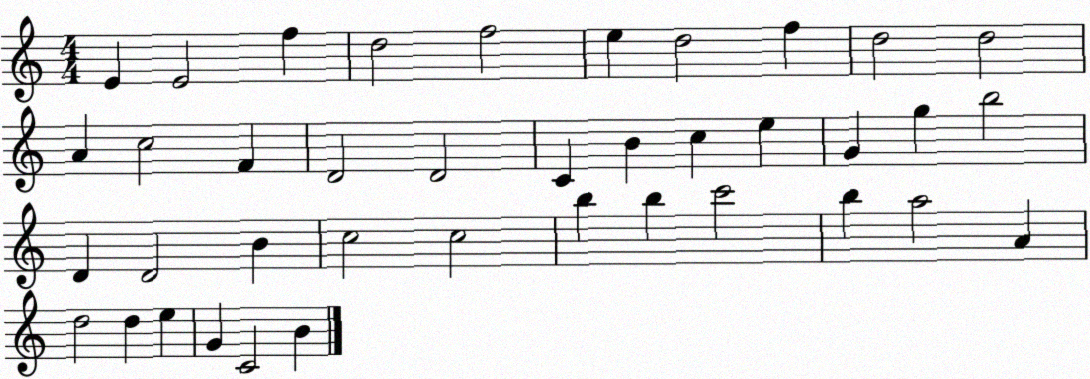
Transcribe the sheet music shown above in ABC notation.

X:1
T:
M:4/4
L:1/8
K:C
E2 E4 f2 | d4 f4 | e2 d4 f2 | d4 d4 |
A2 c4 F2 | D4 D4 | C2 B2 c2 e2 | G2 g2 b4 |
D2 D4 B2 | c4 c4 | b2 b2 c'4 | b2 a4 A2 |
d4 d2 e2 | G2 C4 B2 |]